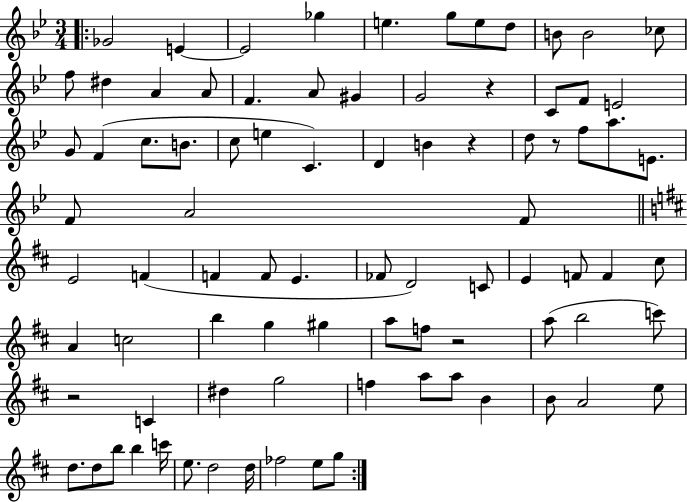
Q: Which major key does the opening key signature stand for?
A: Bb major